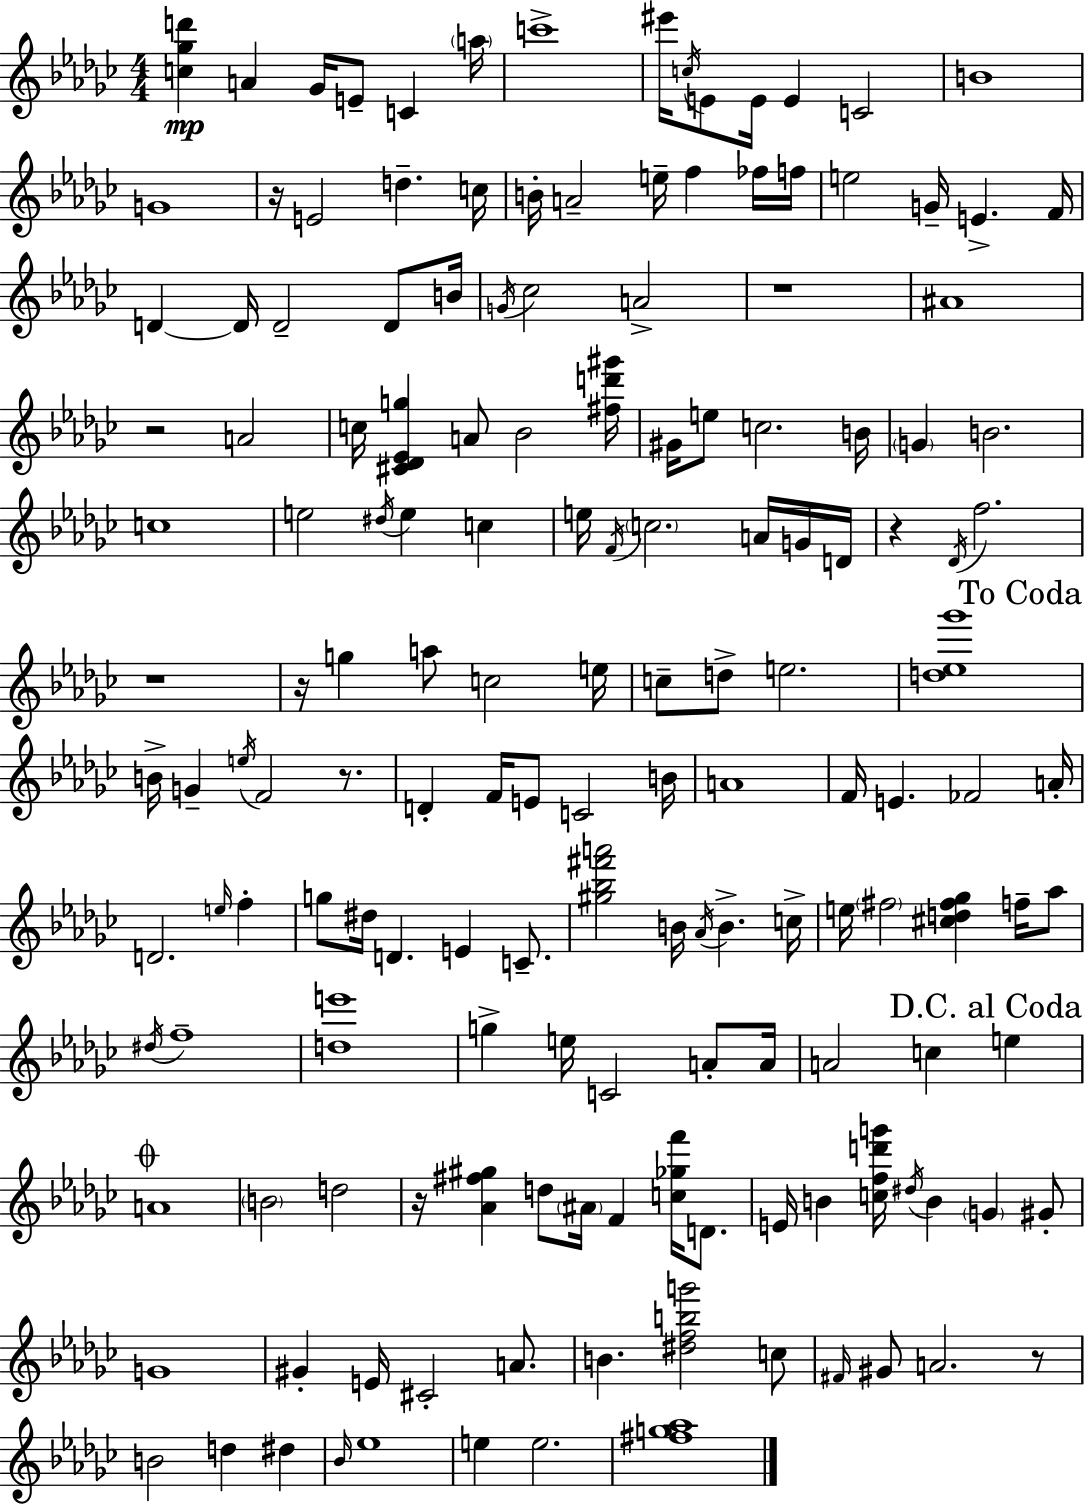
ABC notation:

X:1
T:
M:4/4
L:1/8
K:Ebm
!mp![=cg=d']2 =A2 G/2 !tenuto!=E =C2 =a/2 | !accent!=c'8 | ^e'/2 {/=c/2} =E =E/2 =E2 =C4 | =B8 |
=G8 | z/2 =E4 !tenuto!=d3 =c/2 | .=B/2 !tenuto!=A4 !tenuto!=e/2 f2 _f/2 =f/2 | =e4 !tenuto!=G/2 !accent!=E3 F/2 |
=D2- =D/2 !tenuto!=D4 =D =B/2 | {/=G/2} c4 !accent!=A4 | z8 | ^A8 |
z4 =A4 | =c/2 [^CDE=g]2 =A B4 [^f=d'^g']/2 | ^G/2 =e =c6 =B/2 | =G2 =B6 |
=c8 | =e4 {/^d/2} =e2 =c2 | =e/2 {/F/2} =c6 =A/2 =G/2 =D/2 | z2 {/D/2} f6 |
z8 | z/2 =g2 =a =c4 =e/2 | !tenuto!=c !accent!=d =e6 | [=deg']8 "^To Coda"|
!accent!=B/2 !tenuto!=G2 {/=e/2} F4 z3/2 | .=D2 F/2 =E =C4 =B/2 | =A8 | F/2 =E3 _F4 .=A/2 |
=D6 {=e/2} .f2 | =g ^d/2 =D3 =E2 !tenuto!=C3/2 | [^gb^f'=a']4 =B/2 {/_A/2} !accent!=B3 !accent!=c/2 | =e/2 ^f4 [^c=d^fg]2 !tenuto!=f/2 a |
{/^d/2} !tenuto!f8 | [=d=e']8 | !accent!=g2 =e/2 =C4 .=A =A/2 | =A4 =c2 =e2 "^D.C. al Coda"|
!coda!=A8 | =B4 =d4 | z/2 [A^f^g]2 =d ^A/2 =F2 [=c_g=f']/2 =D3/2 | =E/2 =B2 [=cf=d'=g']/2 {/^d/2} =B2 =G2 .^G |
=G8 | .^G2 =E/2 .^C4 =A3/2 | =B3 [^df=b=g']4 =c | {^F/2} ^G =A6 z |
=B4 =d2 ^d2 | {B/2} e8 | =e2 =e6 | [^f=ga]8 |]